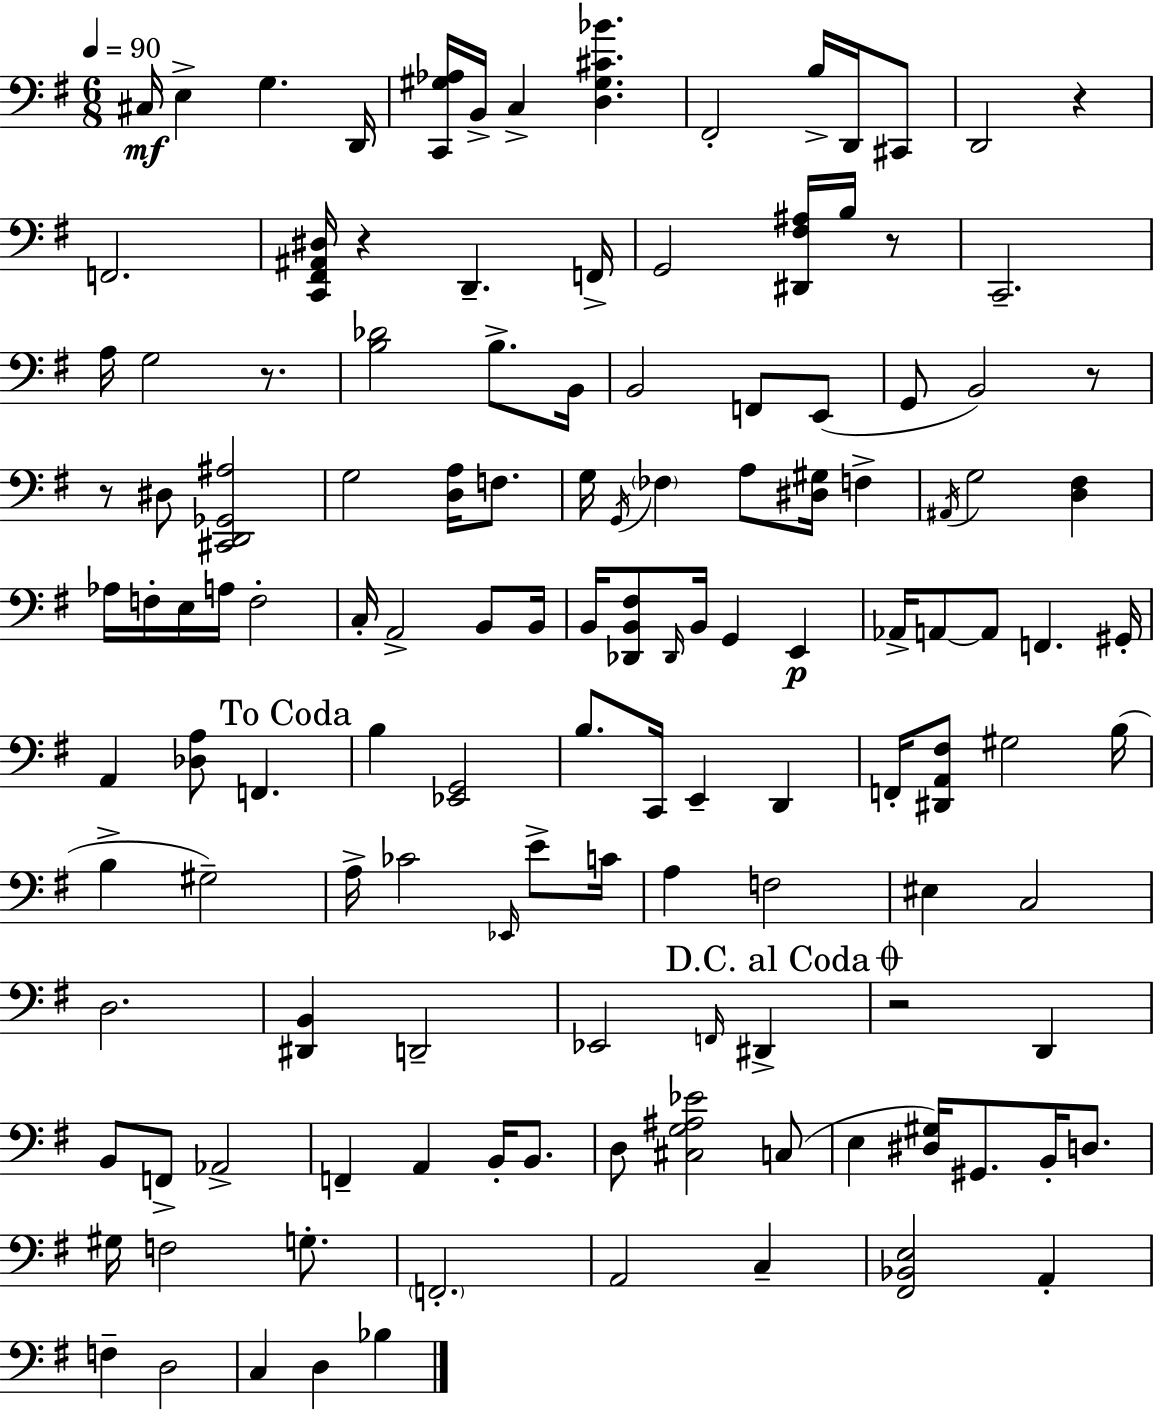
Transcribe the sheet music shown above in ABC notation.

X:1
T:
M:6/8
L:1/8
Q:1/4=90
K:Em clef=bass
!mf!^C,/2 !accent!E,2 G,3 D,,/2 | [C,,^G,_A,]/2 !accent!B,,/2 !accent!C,2 [D,^G,^C_B]3 | .F,,4 !accent!B,/2 D,,/2 ^C,, | D,,4 z2 |
=F,,6 | [C,,F,,^A,,^D,]/2 z2 !tenuto!=D,,3 !accent!=F,,/2 | G,,4 [^D,,F,^A,]/2 B,/2 z | !tenuto!C,,6 |
A,/2 G,4 z3/2 | [B,_D]4 !accent!B,3/2 B,,/2 | B,,4 =F,, (E,, | G,, B,,4) z |
z ^D, [^C,,=D,,_G,,^A,]4 | G,4 [D,A,]/2 =F,3/2 | G,/2 {/G,,/2} _F,2 A, [^D,^G,]/2 !accent!=F,2 | {/^A,,/2} G,4 [D,F,]2 |
_A,/2 .=F,/2 E,/2 =A,/2 .=F,4 | .C,/2 !accent!A,,4 B,, B,,/2 | B,,/2 [_D,,B,,F,] {_D,,/2} B,,/2 G,,2 !p!E,,2 | !accent!_A,,/2 =A,,- =A,, =F,,3 .^G,,/2 |
A,,2 [_D,A,] =F,,3 "^To Coda"| B,2 [_E,,G,,]4 | B,3/2 C,,/2 !tenuto!E,,2 D,,2 | .=F,,/2 [^D,,A,,^F,] ^G,4 (B,/2 |
!accent!B,2 !tenuto!^G,4) | !accent!A,/2 _C4 {_E,,/2} !accent!=E =C/2 | A,2 =F,4 | ^E,2 C,4 |
D,6 | [^D,,B,,]2 !tenuto!=D,,4 | _E,,4 {=F,,/2} !accent!^D,,2 "^D.C. al Coda"| !coda!z4 D,,2 |
B,, !accent!=F,, !accent!_A,,4 | !tenuto!=F,,2 A,,2 .B,,/2 B,,3/2 | D, [^C,G,^A,_E]4 (=C, | E,2 [^D,^G,]/2) ^G,,3/2 .B,,/2 =D,3/2 |
^G,/2 =F,4 .=G,3/2 | .=F,,6 | A,,4 !tenuto!C,2 | [F,,_B,,E,]4 .A,,2 |
!tenuto!=F,2 D,4 | C,2 D,2 _B,2 |]